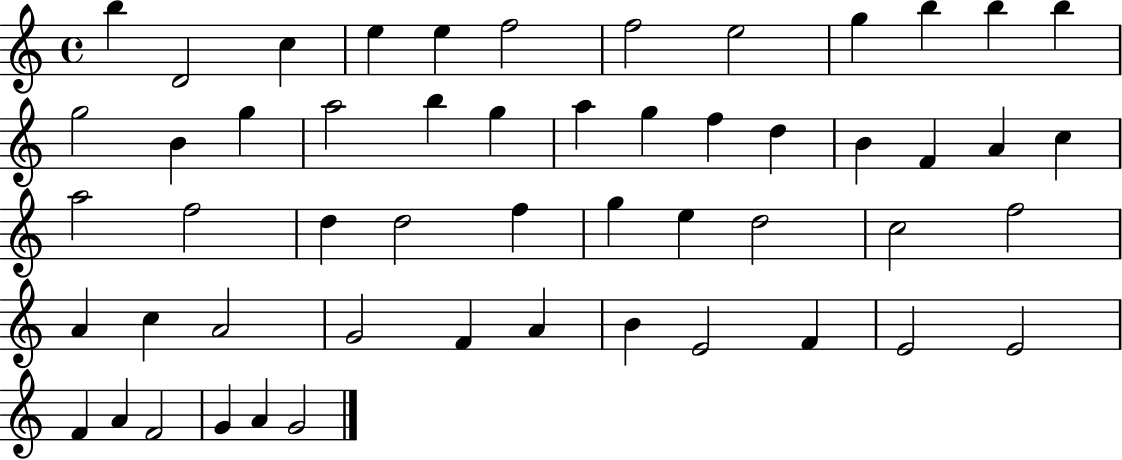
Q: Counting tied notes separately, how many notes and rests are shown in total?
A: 53